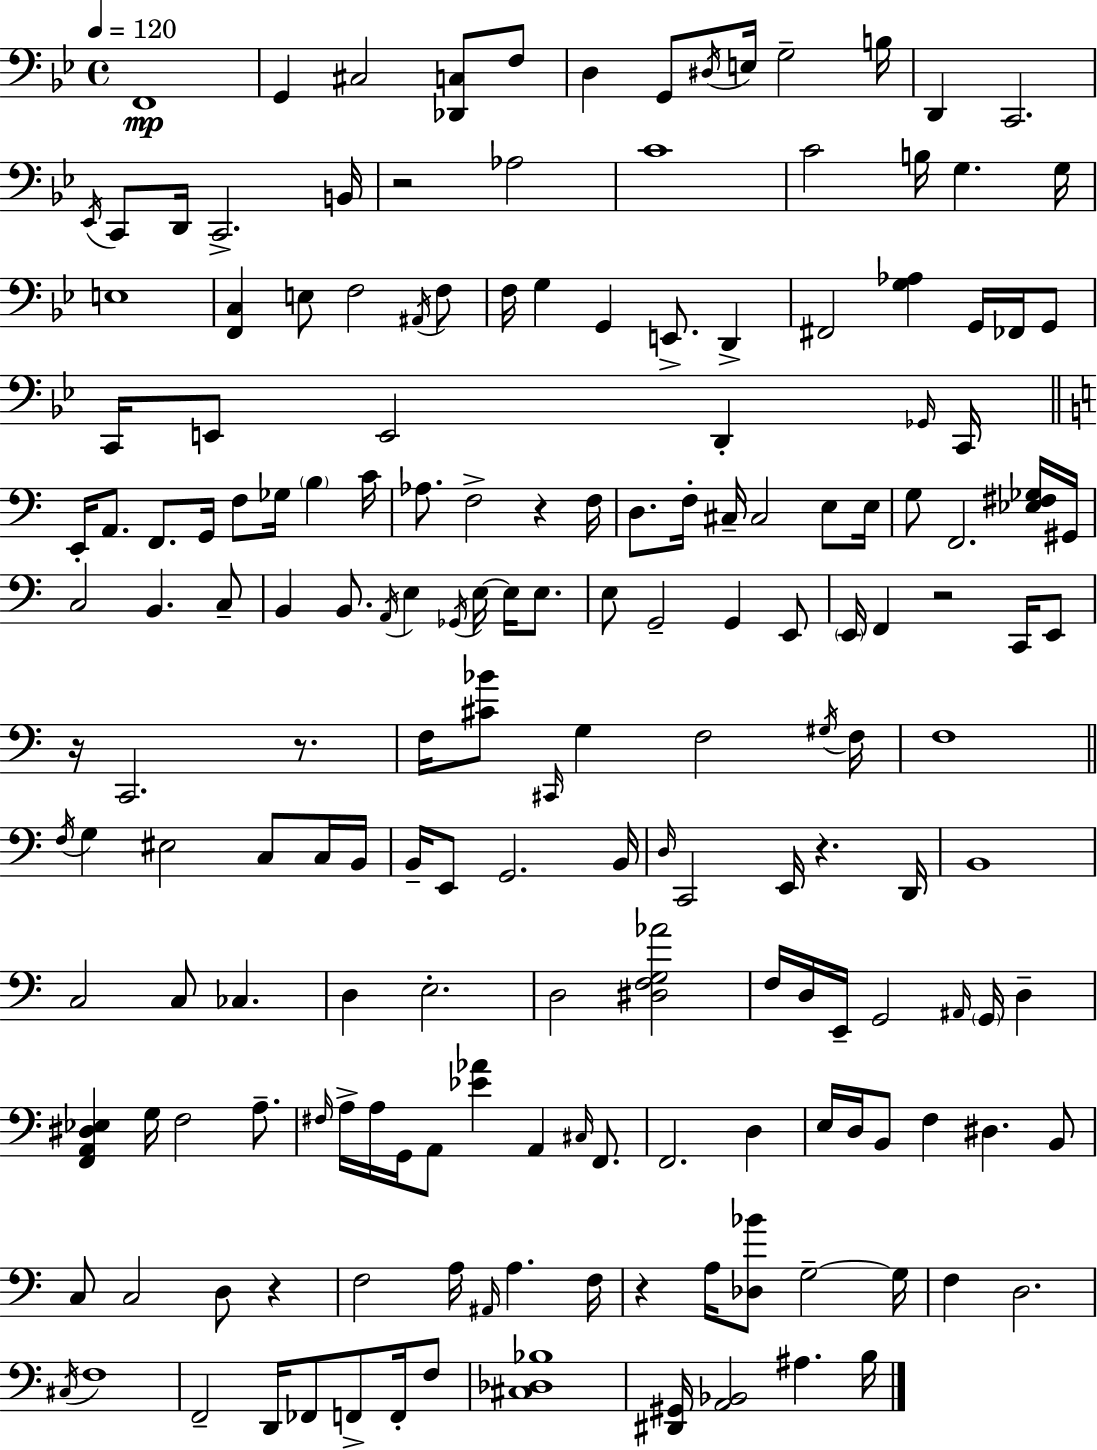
F2/w G2/q C#3/h [Db2,C3]/e F3/e D3/q G2/e {D#3/s} E3/s G3/h B3/s D2/q C2/h. {Eb2/s} C2/e D2/s C2/h. B2/s R/h Ab3/h C4/w C4/h B3/s G3/q. G3/s E3/w [F2,C3]/q E3/e F3/h {A#2/s} F3/e F3/s G3/q G2/q E2/e. D2/q F#2/h [G3,Ab3]/q G2/s Fb2/s G2/e C2/s E2/e E2/h D2/q {Gb2/s} C2/s E2/s A2/e. F2/e. G2/s F3/e Gb3/s B3/q C4/s Ab3/e. F3/h R/q F3/s D3/e. F3/s C#3/s C#3/h E3/e E3/s G3/e F2/h. [Eb3,F#3,Gb3]/s G#2/s C3/h B2/q. C3/e B2/q B2/e. {A2/s} E3/q {Gb2/s} E3/s E3/s E3/e. E3/e G2/h G2/q E2/e E2/s F2/q R/h C2/s E2/e R/s C2/h. R/e. F3/s [C#4,Bb4]/e {C#2/s} G3/q F3/h {G#3/s} F3/s F3/w {F3/s} G3/q E#3/h C3/e C3/s B2/s B2/s E2/e G2/h. B2/s {D3/s} C2/h E2/s R/q. D2/s B2/w C3/h C3/e Cb3/q. D3/q E3/h. D3/h [D#3,F3,G3,Ab4]/h F3/s D3/s E2/s G2/h {A#2/s} G2/s D3/q [F2,A2,D#3,Eb3]/q G3/s F3/h A3/e. {F#3/s} A3/s A3/s G2/s A2/e [Eb4,Ab4]/q A2/q {C#3/s} F2/e. F2/h. D3/q E3/s D3/s B2/e F3/q D#3/q. B2/e C3/e C3/h D3/e R/q F3/h A3/s {A#2/s} A3/q. F3/s R/q A3/s [Db3,Bb4]/e G3/h G3/s F3/q D3/h. {C#3/s} F3/w F2/h D2/s Fb2/e F2/e F2/s F3/e [C#3,Db3,Bb3]/w [D#2,G#2]/s [A2,Bb2]/h A#3/q. B3/s